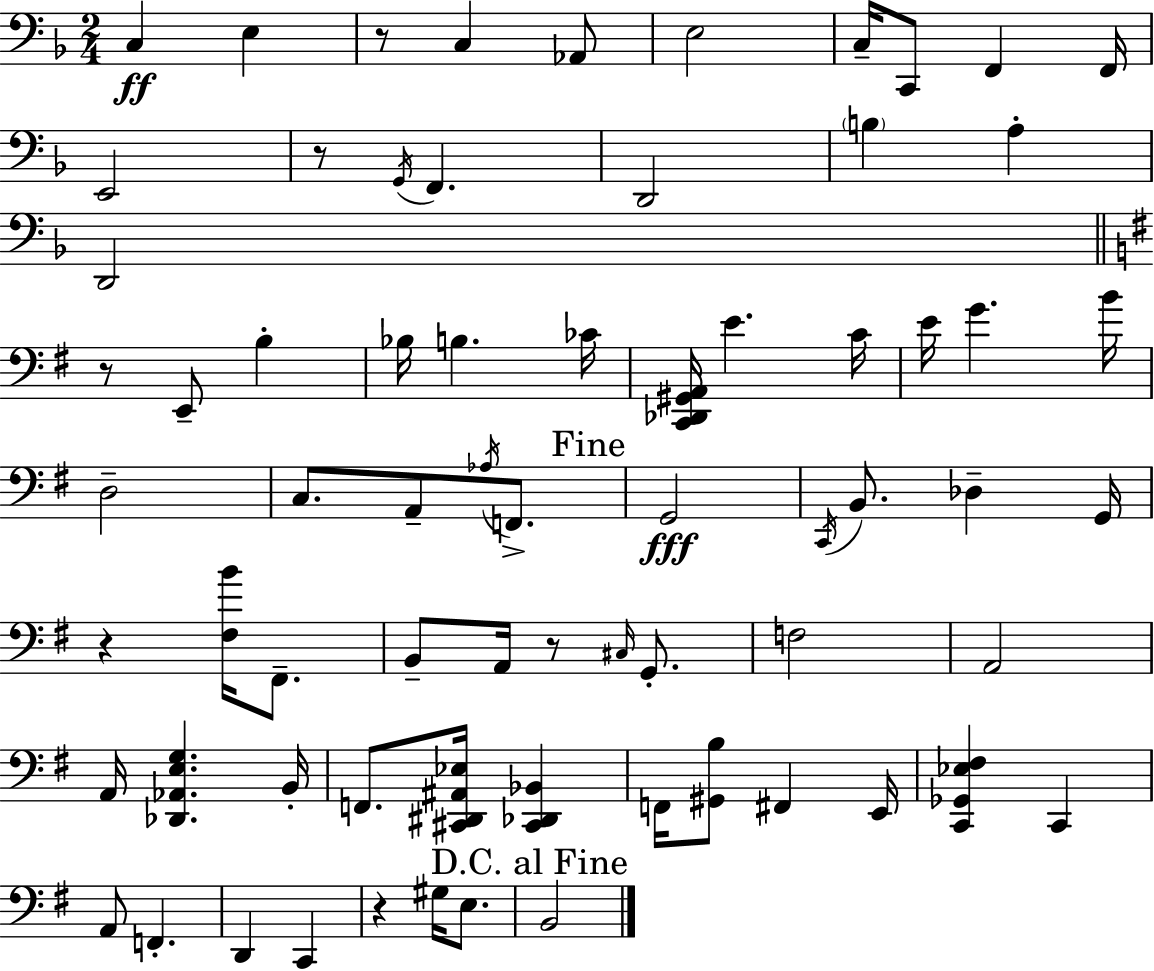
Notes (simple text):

C3/q E3/q R/e C3/q Ab2/e E3/h C3/s C2/e F2/q F2/s E2/h R/e {G2/s} F2/q. D2/h B3/q A3/q D2/h R/e E2/e B3/q Bb3/s B3/q. Cb4/s [C2,Db2,G#2,A2]/s E4/q. C4/s E4/s G4/q. B4/s D3/h C3/e. A2/e {Ab3/s} F2/e. G2/h {C2/s} B2/e. Db3/q G2/s R/q [F#3,B4]/s F#2/e. B2/e A2/s R/e {C#3/s} G2/e. F3/h A2/h A2/s [Db2,Ab2,E3,G3]/q. B2/s F2/e. [C#2,D#2,A#2,Eb3]/s [C#2,Db2,Bb2]/q F2/s [G#2,B3]/e F#2/q E2/s [C2,Gb2,Eb3,F#3]/q C2/q A2/e F2/q. D2/q C2/q R/q G#3/s E3/e. B2/h